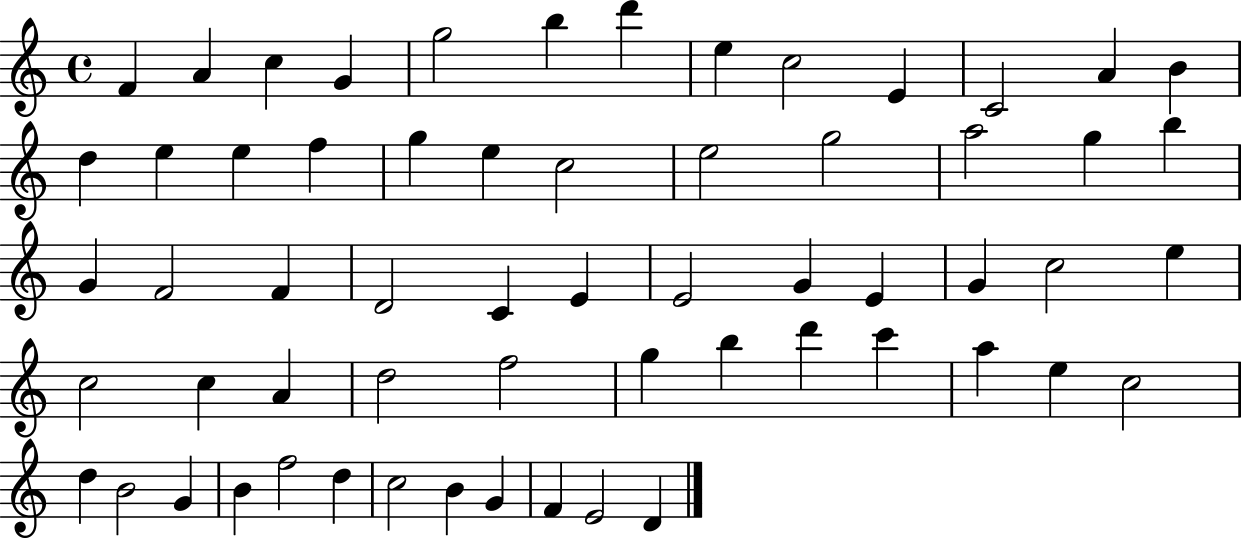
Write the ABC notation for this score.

X:1
T:
M:C
L:1/8
K:C
F2 A2 c2 G2 | g4 b2 d'2 | e2 c4 E2 | C4 A2 B2 |
d2 e2 e2 f2 | g2 e2 c4 | e4 g4 | a4 g2 b2 |
G2 F4 F2 | D4 C2 E2 | E4 G2 E2 | G2 c4 e2 |
c4 c2 A2 | d4 f4 | g2 b2 d'2 c'2 | a2 e2 c4 |
d2 B4 G2 | B2 f4 d2 | c4 B2 G2 | F2 E4 D2 |]